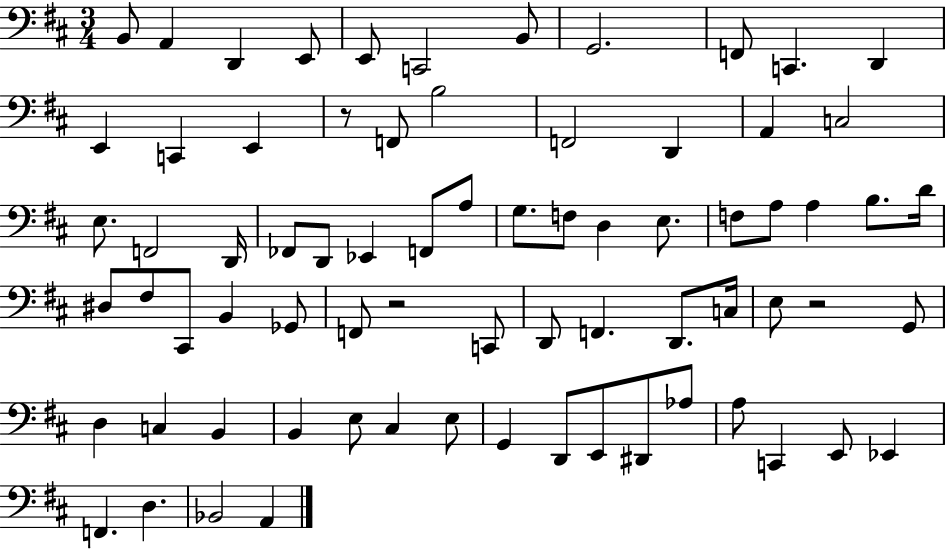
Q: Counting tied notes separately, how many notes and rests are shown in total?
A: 73